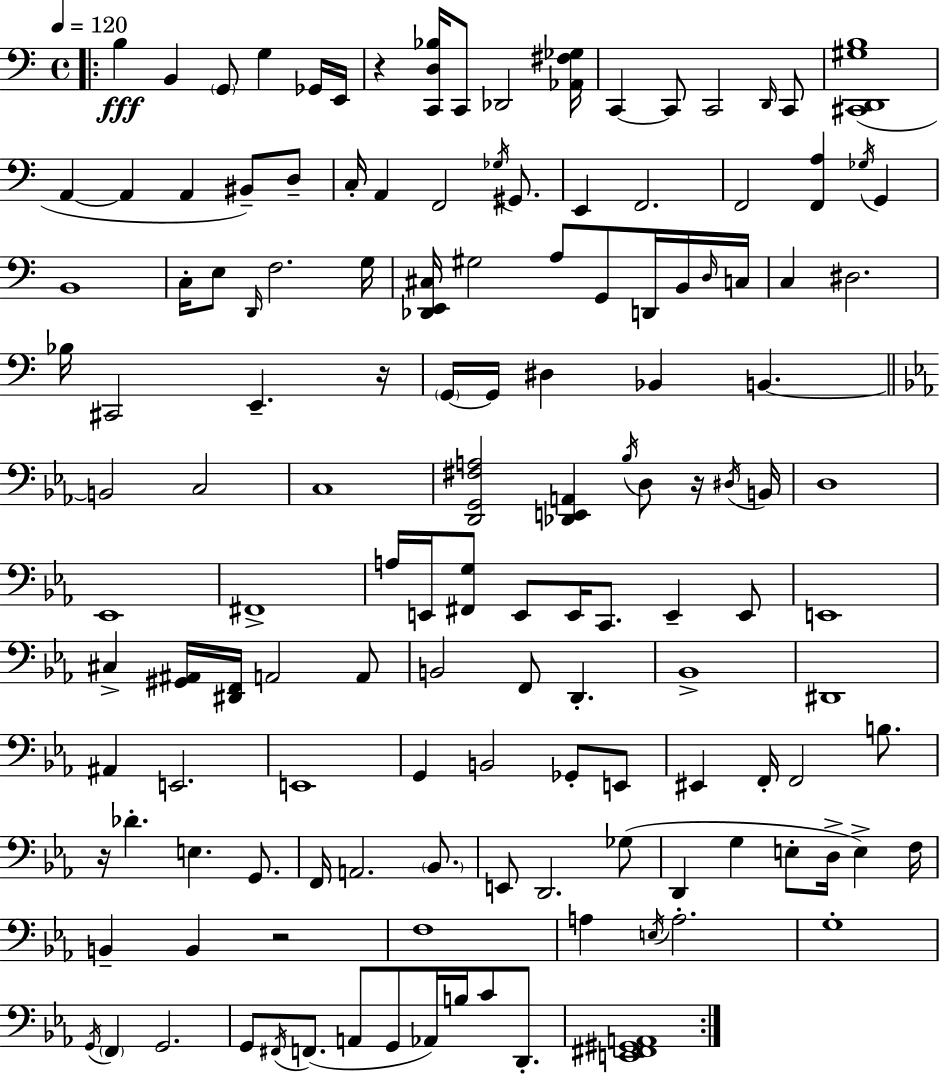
X:1
T:
M:C
L:1/8
Q:1/4=120
K:C clef=bass
|: !fff!B,2 B,,2 G,, G,2 _G,,/2 E,,/2 | z2 [C,,D,_B,]/2 C,, _D,,4 [_A,,^F,_G,]/2 | C,,2- C,, C,,4 {D,,/2} C,, | ([^C,,D,,^G,B,]8 |
A,,2- A,,2 A,,2 !tenuto!^B,,) !tenuto!D, | .C,/2 A,,2 F,,4 {/_G,/2} ^G,,3/2 | E,,2 F,,6 | F,,4 [F,,A,]2 {/_G,/2} =G,,2 |
B,,8 | .C,/2 E, {D,,/2} F,6 G,/2 | [_D,,E,,^C,]/2 ^G,4 A, =G,, =D,,/2 B,,/2 {=D,/2} =C,/2 | C,2 ^D,6 |
_B,/2 ^C,,4 !tenuto!E,,3 z/2 | G,,/2- G,,/2 ^D,2 _B,,2 =B,,3- ||
K:Cm clef=bass
=B,,4 C,4 | C,8 | [D,,G,,^F,=A,]4 [_D,,=E,,=A,,]2 {/B,/2} =D, z/2 {/^D,/2} =B,,/2 | D,8 |
E,,8 | !accent!^F,,8 | =A,/2 =E,,/2 [^F,,G,] =E,, =E,,/2 C,,3/2 !tenuto!=E,,2 =E,, | =E,,8 |
!accent!^C,2 [^G,,^A,,]/2 [^D,,F,,]/2 =A,,4 =A,, | =B,,4 F,, .D,,3 | !accent!B,,8 | ^D,,8 |
^A,,2 =E,,6 | =E,,8 | G,,2 =B,,4 ._G,, =E,, | ^E,,2 .F,,/2 F,,4 =B,3/2 |
z/2 ._D3 =E,3 G,,3/2 | F,,/2 =A,,6 B,,3/2 | =E,, D,,6 (_G, | D,,2 G,2 .=E, !accent!D,/2 !accent!=E,2) F,/2 |
!tenuto!=B,,2 =B,,2 z4 | F,8 | =A,2 {/=E,/2} .=A,6 | .G,8 |
{/G,,/2} F,,2 G,,6 | G,, {/^F,,/2} (=F,,3/2 =A,, G,, _A,,/2) =B,/2 C .D,,3/2 | [=E,,^F,,^G,,=A,,]8 :|